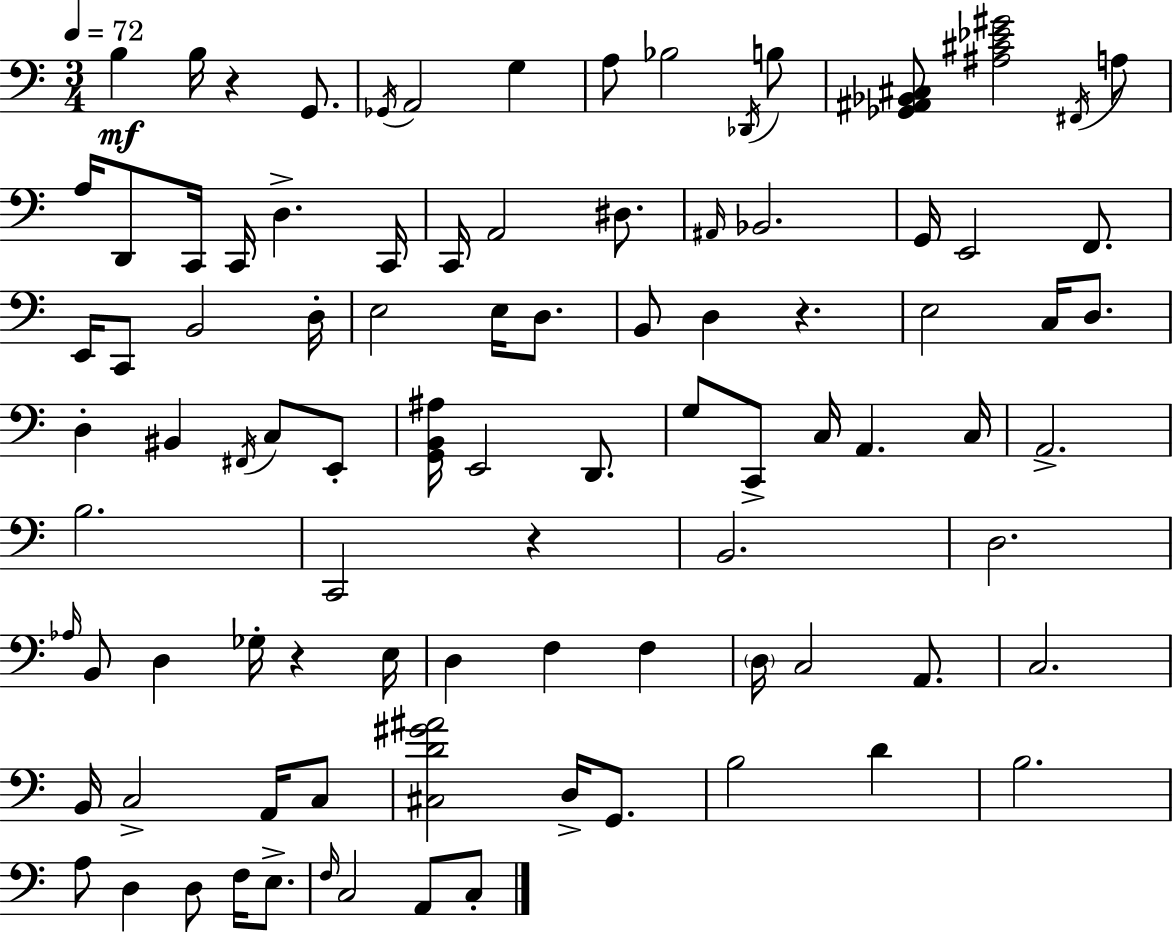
{
  \clef bass
  \numericTimeSignature
  \time 3/4
  \key a \minor
  \tempo 4 = 72
  b4\mf b16 r4 g,8. | \acciaccatura { ges,16 } a,2 g4 | a8 bes2 \acciaccatura { des,16 } b8 | <ges, ais, bes, cis>8 <ais cis' ees' gis'>2 \acciaccatura { fis,16 } a8 | \break a16 d,8 c,16 c,16 d4.-> c,16 | c,16 a,2 dis8. | \grace { ais,16 } bes,2. | g,16 e,2 f,8. | \break e,16 c,8 b,2 d16-. | e2 e16 d8. | b,8 d4 r4. | e2 c16 d8. | \break d4-. bis,4 \acciaccatura { fis,16 } c8 e,8-. | <g, b, ais>16 e,2 d,8. | g8 c,8-> c16 a,4. c16 | a,2.-> | \break b2. | c,2 r4 | b,2. | d2. | \break \grace { aes16 } b,8 d4 ges16-. r4 e16 | d4 f4 f4 | \parenthesize d16 c2 a,8. | c2. | \break b,16 c2-> a,16 c8 | <cis d' gis' ais'>2 d16-> g,8. | b2 d'4 | b2. | \break a8 d4 d8 f16 e8.-> | \grace { f16 } c2 a,8 c8-. | \bar "|."
}